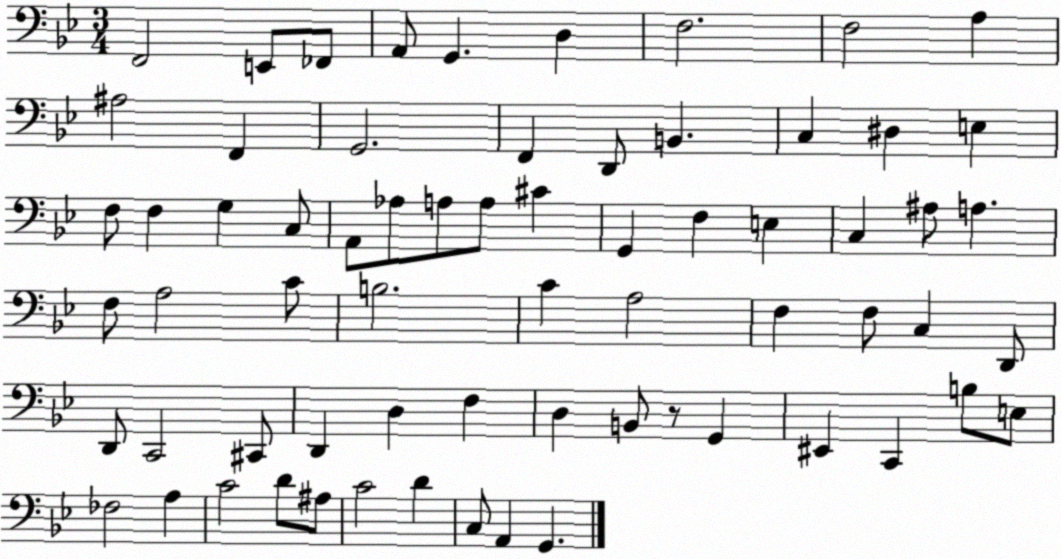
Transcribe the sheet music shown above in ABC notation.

X:1
T:
M:3/4
L:1/8
K:Bb clef=bass
F,,4 =E,, _F,, | A,, G,,3 D,2 | F,6 | F,4 A,2 |
^A,4 F,,2 | G,,6 | F,,2 D,, =B,,3 | C,2 ^D,2 =E,2 |
F, F,2 G,2 C, | A,, _A, =A, =A, ^C2 | G,,2 F,2 =E,2 | C,2 ^A, =A,3 |
F, A,4 C | =B,6 | C2 A,4 | F,2 F, C,2 D,, |
D,, C,,4 ^C,, | D,,2 D,2 F,2 | D,2 =B,, z G,,2 | ^E,,2 C,,2 =B, =E, |
_F,4 A,2 | C4 D ^A, | C4 D2 | C, A,,2 G,,3 |]